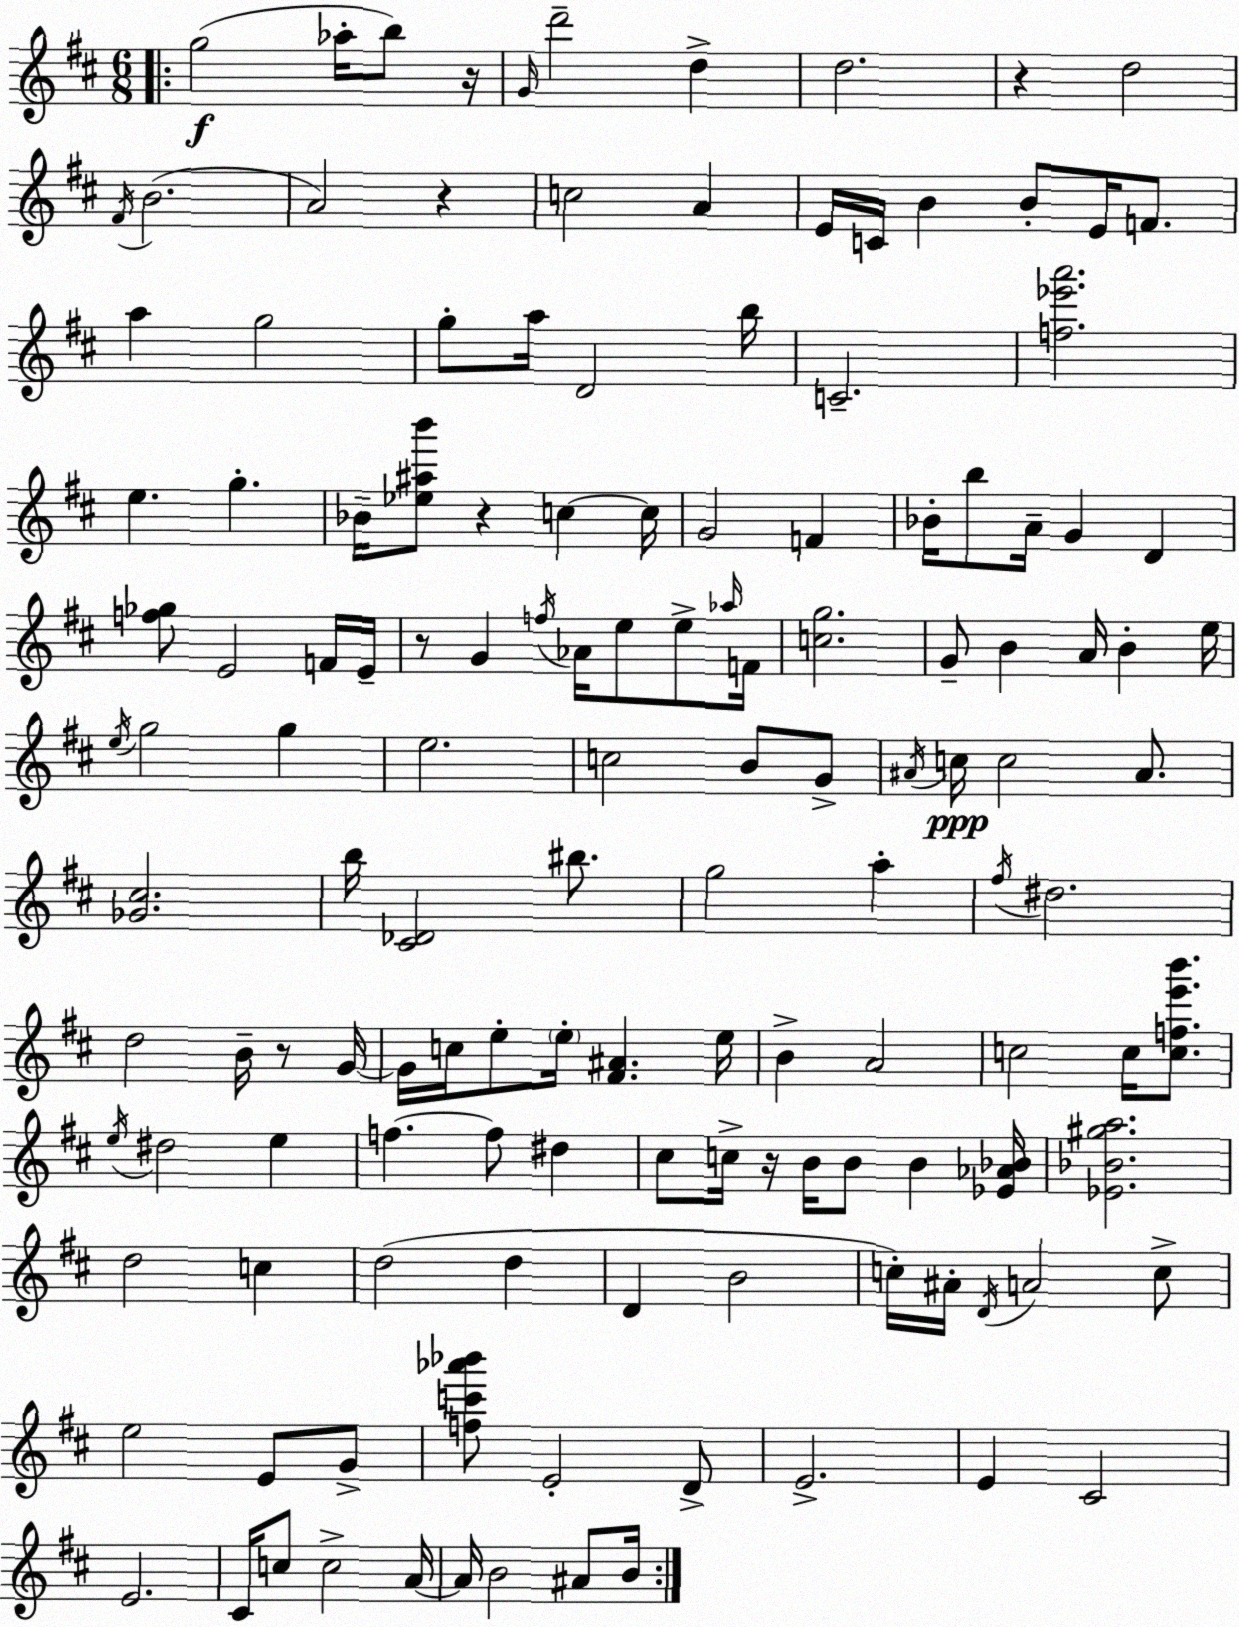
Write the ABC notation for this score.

X:1
T:
M:6/8
L:1/8
K:D
|: (!f!g4 ._a/2 b) z/2 | {G/2} !tenuto!d'4 !accent!d2 | d6 | z2 d4 |
{/F/2} (B6 | A4) z2 | =c4 A2 | E/2 =C/2 B2 .B E/2 =F3/2 |
a2 g4 | .g a/2 D4 b/2 | !tenuto!=C6 | [=f_e'a']6 |
e3 .g3 | !tenuto!_B/2 [_e^a=b'] z2 =c2- =c/2 | G4 =F2 | ._B/2 =b !tenuto!A/2 G2 D2 |
[=f_g] E4 =F/2 !tenuto!E/2 | z G2 {/=f/2} _A/2 e !accent!e {_a/2} =F/2 | [=cg]6 | !tenuto!G B2 A/2 .B2 e/2 |
{/e/2} g4 g2 | e6 | =c4 B !accent!G | {/^A/2} !ppp!=c/2 =c4 ^A3/2 |
[_Gc]6 | b/2 [C_D]4 ^b3/2 | g4 .a2 | {/f/2} ^d6 |
d4 !tenuto!B/2 z G/2- | G/2 =c/2 .e .e/2 [F^A]3 e/2 | !accent!B2 A4 | =c4 =c/2 [=c=fe'b']3/2 |
{/e/2} ^d4 e2 | =f3- =f ^d2 | c !accent!=c/2 z/2 B/2 B B2 [_E_A_B]/2 | [_E_B^ga]6 |
d4 =c2 | (d4 d2 | D2 B4 | .=c/2) .^A/2 {/D/2} =A4 !accent!=c |
e4 E !accent!G | [=f=c'_a'_b'] .E4 !accent!D | !accent!E6 | E2 C4 |
E6 | C/2 =c !accent!=c4 A/2- | A/2 B4 ^A B/2 :|